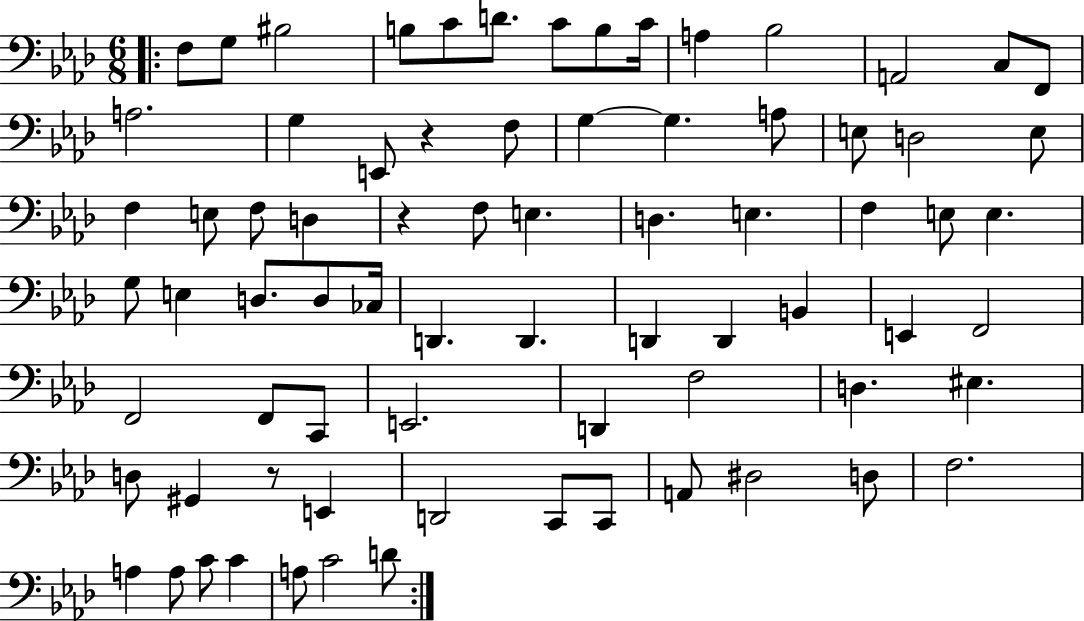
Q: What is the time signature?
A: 6/8